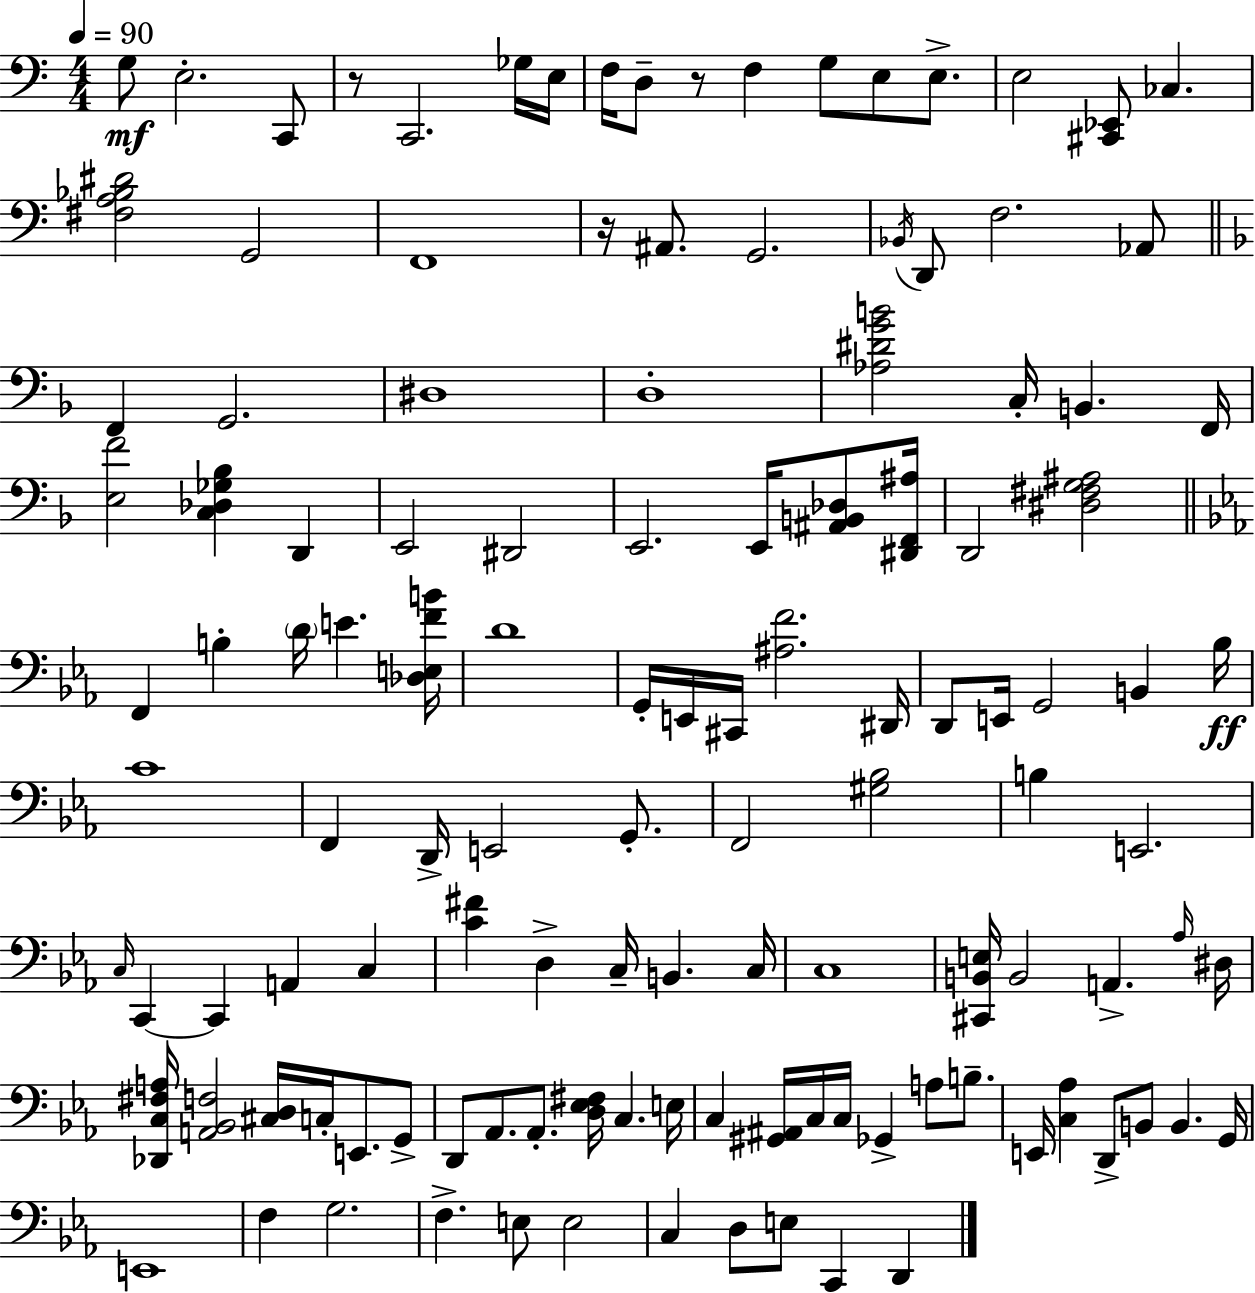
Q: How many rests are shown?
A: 3